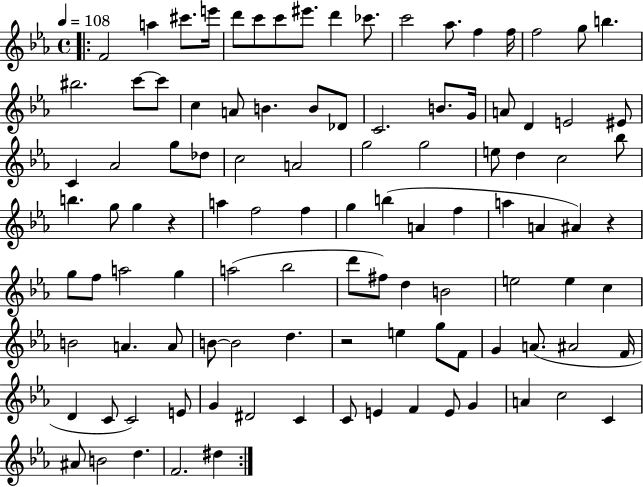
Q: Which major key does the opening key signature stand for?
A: Eb major